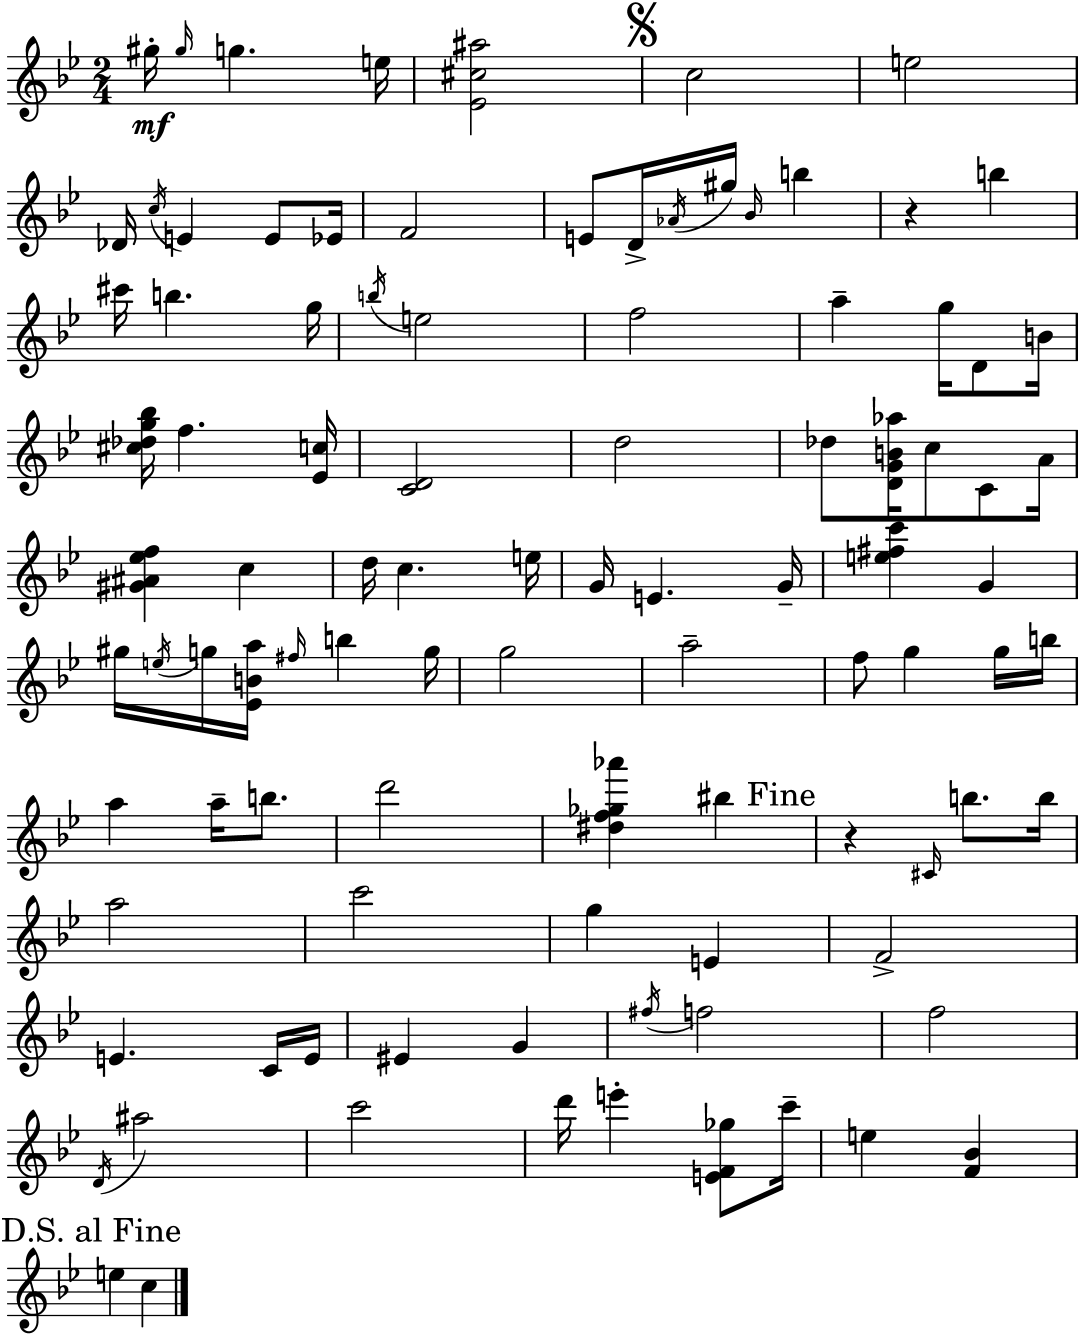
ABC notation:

X:1
T:
M:2/4
L:1/8
K:Bb
!mf!.^g/2 {^g/2} =g3 =e/2 | [E^c^a]4 !segno!| c4 | =e4 |
_D/2 {/c/2} =E2 =E _E/2 | F4 | =E !accent!D/2 {/_A/2} ^g/2 {B/2} =b2 | z2 =b2 |
^c'/2 =b3 g/2 | {/=b/2} =e4 | f4 | !tenuto!a2 g/2 D =B/2 |
[^c_dgb]/2 f3 [E=c]/2 | [CD]4 | d4 | _d [=DG=B_a]/2 c C =A/2 |
[^G^Aef]2 c2 | d/2 c3 =e/2 | G/2 =E3 !tenuto!G/2 | [=e^fc']2 G2 |
^g/2 {/=e/2} =g/2 [_E=Ba]/2 {^f/2} =b2 =g/2 | g4 | !tenuto!a4 | f g2 g/2 =b/2 |
a2 !tenuto!a/2 =b3/2 | d'4 | [^df_g_a']2 ^b2 "^Fine"| z2 {^C/2} =b3/2 =b/2 |
a4 | c'4 | g2 =E2 | !accent!F4 |
=E3 C/2 =E/2 | ^E2 G2 | {/^f/2} =f4 | f4 |
{/D/2} ^a4 | c'4 | d'/2 .=e'2 [=EF_g] !tenuto!c'/2 | =e2 [FB]2 |
=e2 c2 "^D.S. al Fine"|]